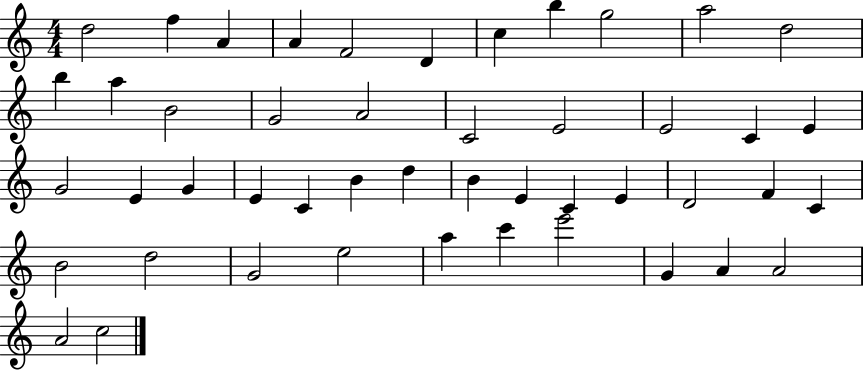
{
  \clef treble
  \numericTimeSignature
  \time 4/4
  \key c \major
  d''2 f''4 a'4 | a'4 f'2 d'4 | c''4 b''4 g''2 | a''2 d''2 | \break b''4 a''4 b'2 | g'2 a'2 | c'2 e'2 | e'2 c'4 e'4 | \break g'2 e'4 g'4 | e'4 c'4 b'4 d''4 | b'4 e'4 c'4 e'4 | d'2 f'4 c'4 | \break b'2 d''2 | g'2 e''2 | a''4 c'''4 e'''2 | g'4 a'4 a'2 | \break a'2 c''2 | \bar "|."
}